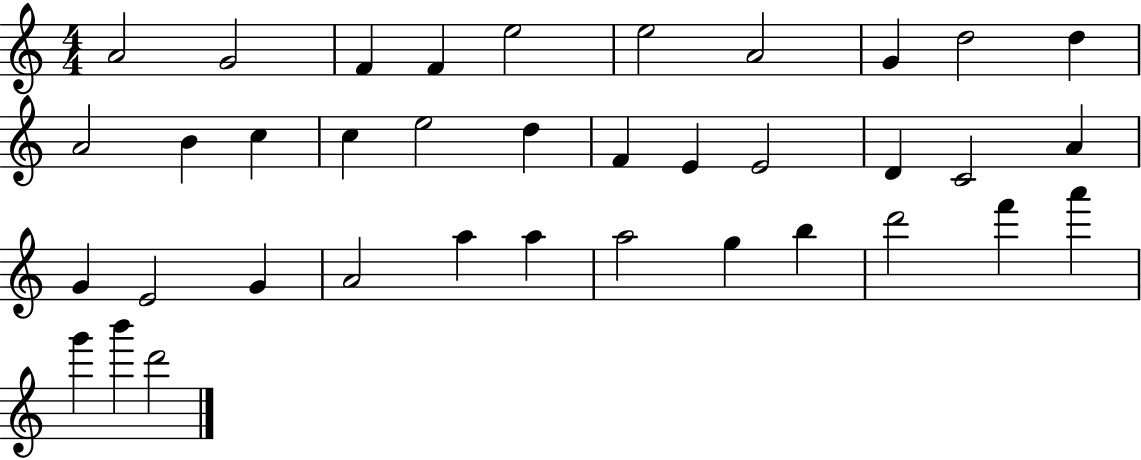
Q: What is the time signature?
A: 4/4